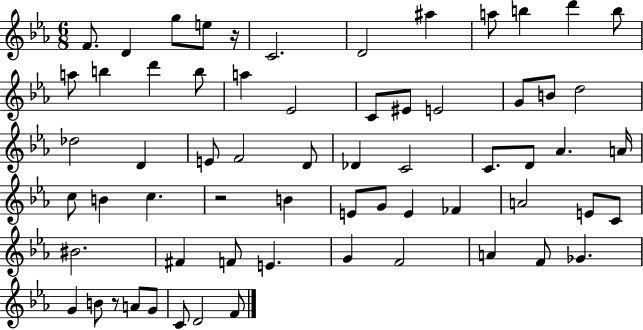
F4/e. D4/q G5/e E5/e R/s C4/h. D4/h A#5/q A5/e B5/q D6/q B5/e A5/e B5/q D6/q B5/e A5/q Eb4/h C4/e E#4/e E4/h G4/e B4/e D5/h Db5/h D4/q E4/e F4/h D4/e Db4/q C4/h C4/e. D4/e Ab4/q. A4/s C5/e B4/q C5/q. R/h B4/q E4/e G4/e E4/q Fb4/q A4/h E4/e C4/e B#4/h. F#4/q F4/e E4/q. G4/q F4/h A4/q F4/e Gb4/q. G4/q B4/e R/e A4/e G4/e C4/e D4/h F4/e